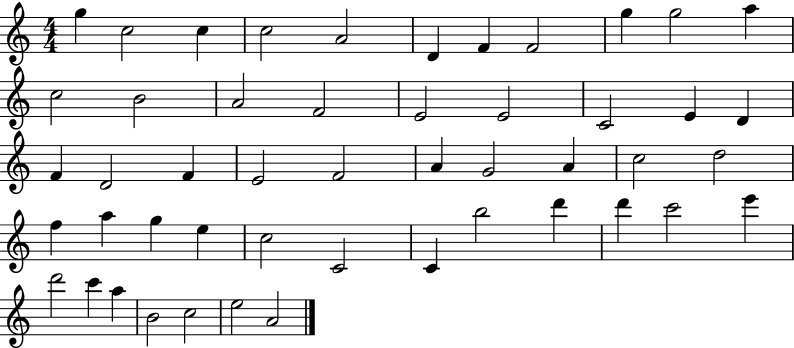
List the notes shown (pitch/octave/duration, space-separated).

G5/q C5/h C5/q C5/h A4/h D4/q F4/q F4/h G5/q G5/h A5/q C5/h B4/h A4/h F4/h E4/h E4/h C4/h E4/q D4/q F4/q D4/h F4/q E4/h F4/h A4/q G4/h A4/q C5/h D5/h F5/q A5/q G5/q E5/q C5/h C4/h C4/q B5/h D6/q D6/q C6/h E6/q D6/h C6/q A5/q B4/h C5/h E5/h A4/h